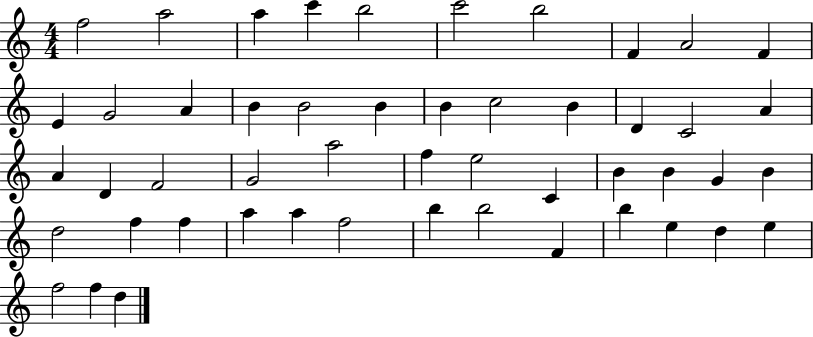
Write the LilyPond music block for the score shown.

{
  \clef treble
  \numericTimeSignature
  \time 4/4
  \key c \major
  f''2 a''2 | a''4 c'''4 b''2 | c'''2 b''2 | f'4 a'2 f'4 | \break e'4 g'2 a'4 | b'4 b'2 b'4 | b'4 c''2 b'4 | d'4 c'2 a'4 | \break a'4 d'4 f'2 | g'2 a''2 | f''4 e''2 c'4 | b'4 b'4 g'4 b'4 | \break d''2 f''4 f''4 | a''4 a''4 f''2 | b''4 b''2 f'4 | b''4 e''4 d''4 e''4 | \break f''2 f''4 d''4 | \bar "|."
}